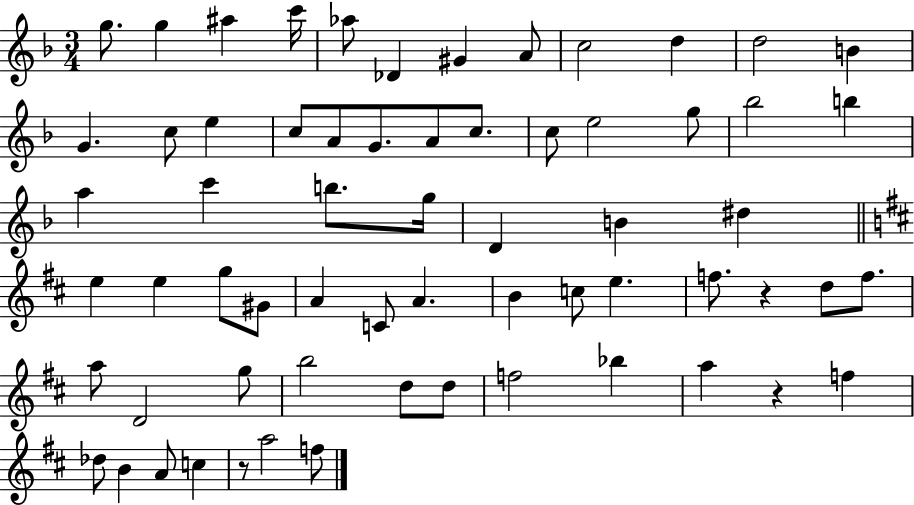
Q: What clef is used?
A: treble